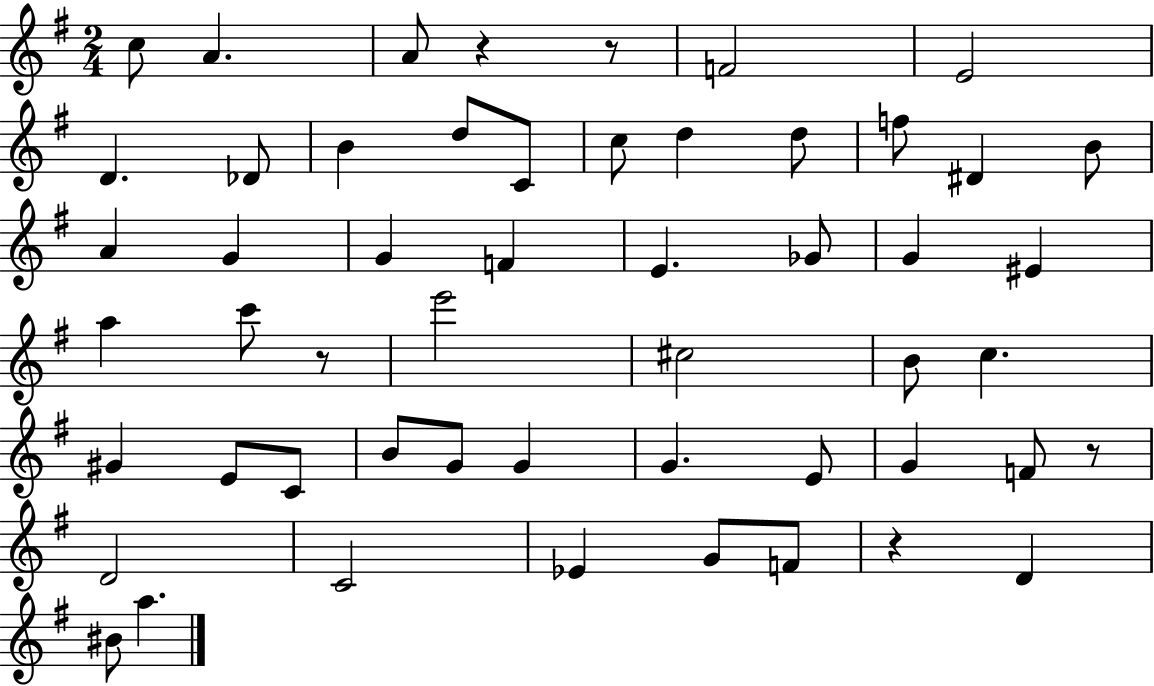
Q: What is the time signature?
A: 2/4